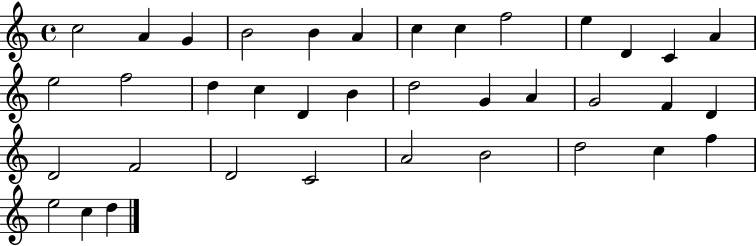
C5/h A4/q G4/q B4/h B4/q A4/q C5/q C5/q F5/h E5/q D4/q C4/q A4/q E5/h F5/h D5/q C5/q D4/q B4/q D5/h G4/q A4/q G4/h F4/q D4/q D4/h F4/h D4/h C4/h A4/h B4/h D5/h C5/q F5/q E5/h C5/q D5/q